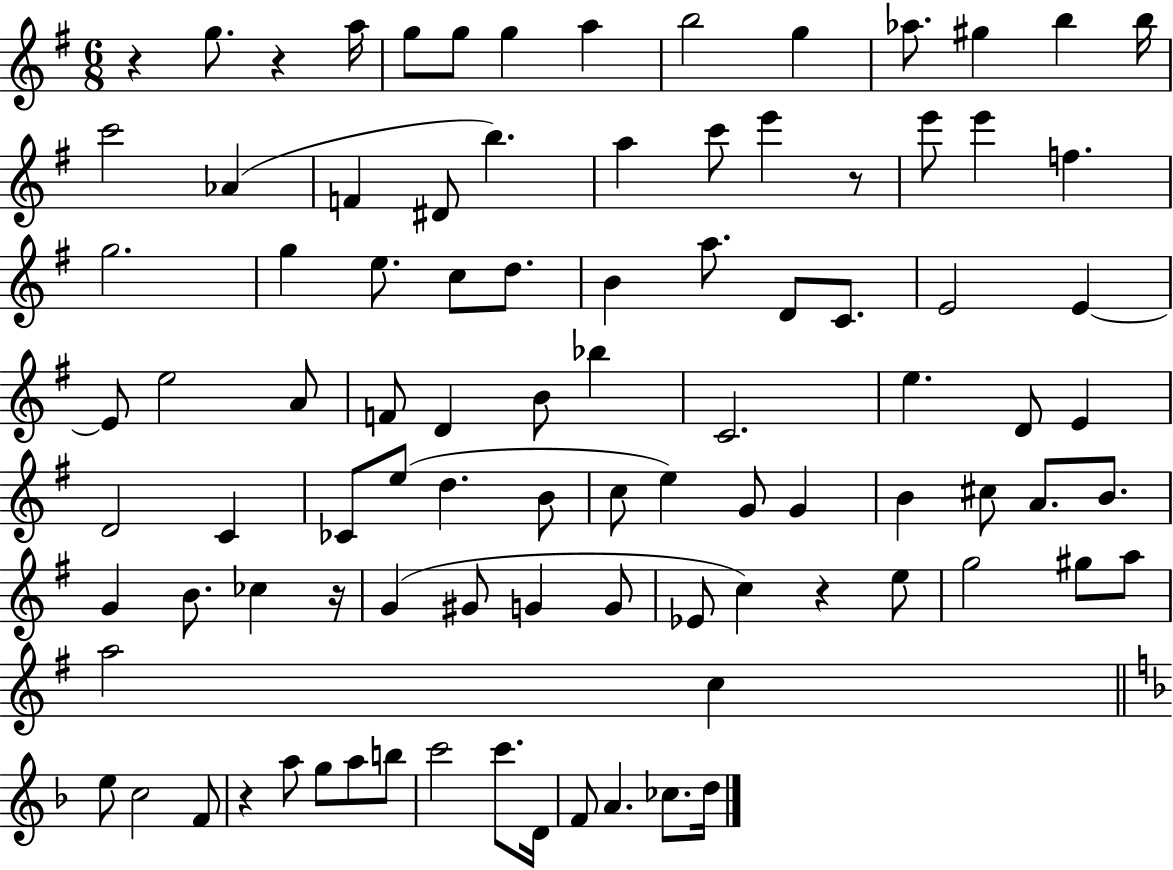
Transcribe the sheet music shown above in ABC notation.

X:1
T:
M:6/8
L:1/8
K:G
z2 g3/2 z2 a/2 | g g g2 a2 | b4 g2 | _a3/2 ^g2 b2 b/2 |
c'4 (_A2 | =F2 ^D b3) | a2 c' e'2 z | e' e'2 =f3 |
g6 | g2 e3/2 c d3/2 | B2 a3/2 D C3/2 | E4 E2- |
E e4 A | =F D2 B _b2 | C6 | e3 D E2 |
D4 C2 | _C (e d3 B | c e2) G G2 | B2 ^c A3/2 B3/2 |
G2 B3/2 _c2 z/2 | (G2 ^G =G2 =G | _E c2) z2 =e | g4 ^g a |
a4 c2 ||
K:Dm
e c4 F | z2 a g a =b | c'4 c'3/2 D/2 | F A3 _c3/2 d/2 |]